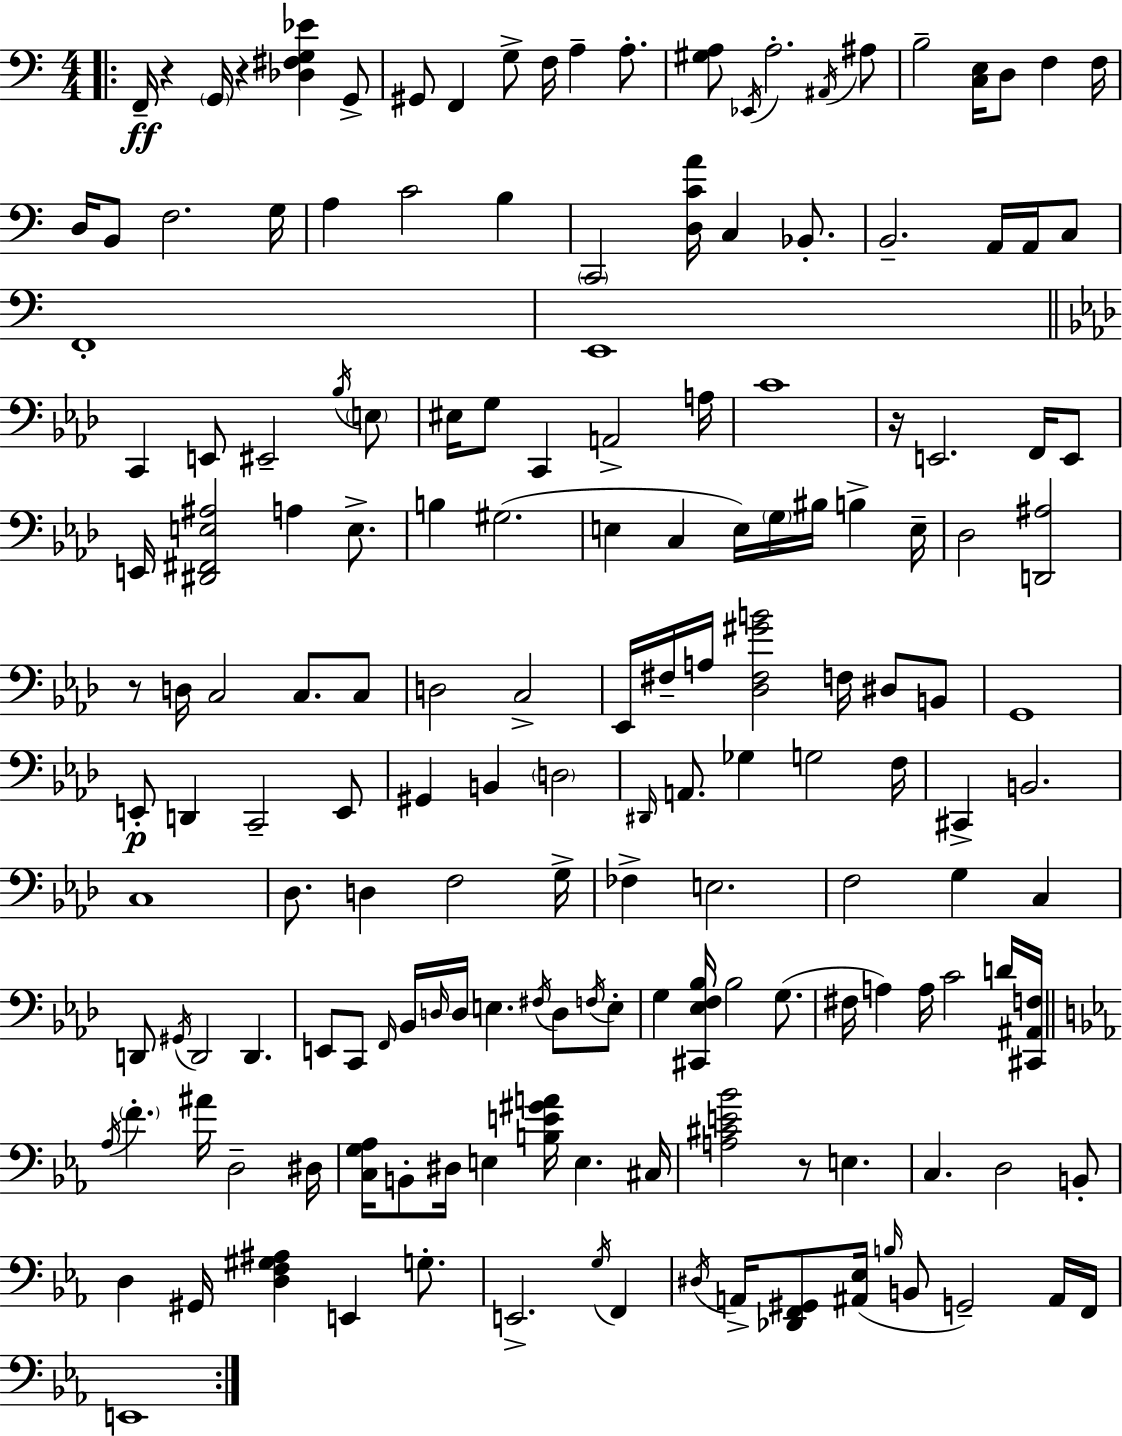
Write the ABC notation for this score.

X:1
T:
M:4/4
L:1/8
K:Am clef=bass
|: !ff!!tenuto!F,,/2 z2 G,,/2 z2 [_D,^F,G,_E]2 !accent!G,, | ^G,, F,,2 !accent!=G, F,/2 !tenuto!A,2 .A,3/2 | [^G,A,] {/_E,,/2} .A,6 {/^A,,/2} ^A, | !tenuto!B,4 [C,E,]/2 D, F,2 F,/2 |
D,/2 B,, F,6 G,/2 | A,2 C4 B,2 | C,,4 [D,CA]/2 C,2 ._B,,3/2 | !tenuto!B,,6 A,,/2 A,,/2 C, |
.F,,8 | E,,8 ||
K:Ab clef=bass
C,,2 =E,, !tenuto!^E,,4 {/B,/2} =E, | ^E,/2 G, C,,2 !accent!=A,,4 =A,/2 | C8 | z/2 =E,,6 F,,/2 =E,, |
=E,,/2 [^D,,^F,,=E,^A,]4 =A,2 !accent!=E,3/2 | =B,2 (^G,6 | =E,2 C,2 =E,/2) G,/2 ^B,/2 !accent!=B,2 !tenuto!=E,/2 | D,4 [=D,,^A,]4 |
z =D,/2 C,4 C,3/2 C, | =D,4 !accent!C,4 | E,,/2 !tenuto!^F,/2 =A,/2 [D,^F,^G=B]4 =F,/2 ^D, =B,, | G,,8 |
!p!.=E,, =D,,2 !tenuto!C,,4 =E,, | ^G,,2 =B,,2 =D,4 | {^D,,/2} =A,,3/2 _G,2 =G,4 F,/2 | !accent!^C,,2 =B,,6 |
C,8 | D,3/2 =D,2 F,4 !accent!G,/2 | !accent!_F,2 =E,6 | F,4 G,2 C,2 |
=D,, {/^G,,/2} =D,,4 =D,,3 | =E,, C,, {F,,/2} B,,/2 {=D,/2} =D,/2 =E,3 {/^F,/2} =D, {/=F,/2} .=E, | G,2 [^C,,E,F,B,]/2 B,4 (G,3/2 | ^F,/2 =A,2) =A,/2 C4 =D/2 [^C,,^A,,=F,]/2 ||
K:Cm clef=bass
{/A,/2} .F3 ^A/2 !tenuto!D,4 ^D,/2 | [C,G,A,]/2 .=B,, ^D,/2 =E,2 [=B,=E^G=A]/2 =E,3 ^C,/2 | [=A,^C=EB]4 z =E,3 | C,3 D,4 .=B,, |
D,2 ^G,,/2 [D,F,^G,^A,]2 =E,,2 .=G,3/2 | !accent!=E,,6 {/G,/2} F,,2 | {/^D,/2} !accent!=A,,/2 [_D,,F,,^G,,] ([^A,,E,]/2 {=B,/2} =B,, !tenuto!=G,,4) ^A,,/2 F,,/2 | =E,,8 :|